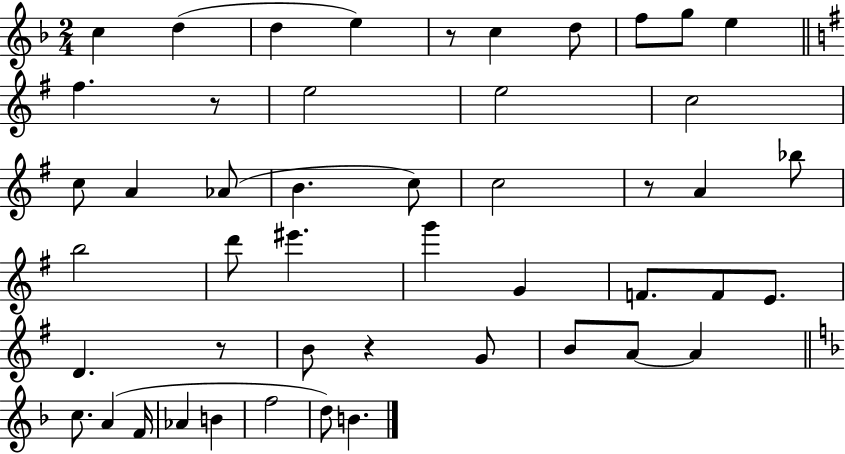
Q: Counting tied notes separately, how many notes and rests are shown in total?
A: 48